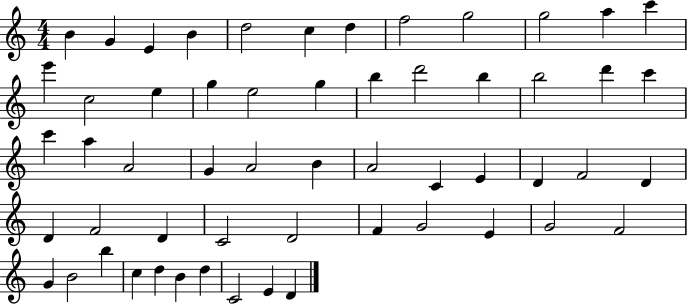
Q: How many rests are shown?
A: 0